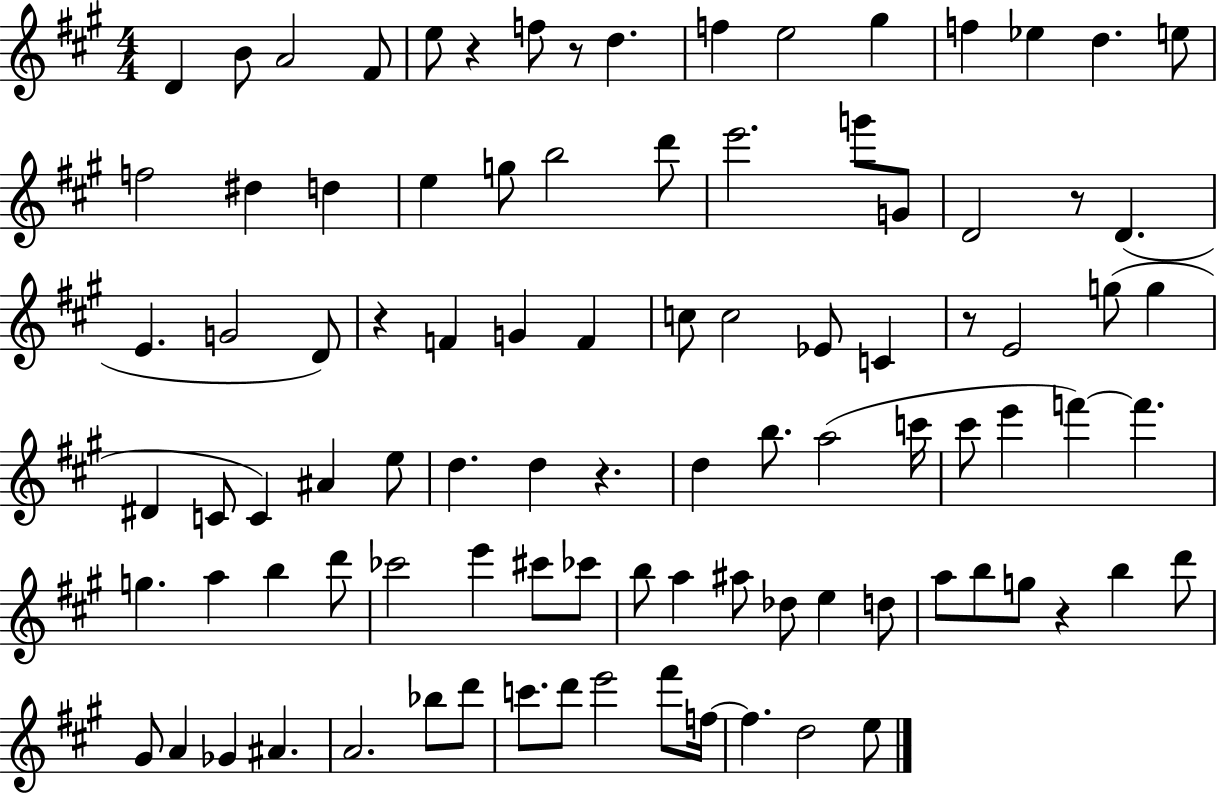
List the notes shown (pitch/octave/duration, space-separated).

D4/q B4/e A4/h F#4/e E5/e R/q F5/e R/e D5/q. F5/q E5/h G#5/q F5/q Eb5/q D5/q. E5/e F5/h D#5/q D5/q E5/q G5/e B5/h D6/e E6/h. G6/e G4/e D4/h R/e D4/q. E4/q. G4/h D4/e R/q F4/q G4/q F4/q C5/e C5/h Eb4/e C4/q R/e E4/h G5/e G5/q D#4/q C4/e C4/q A#4/q E5/e D5/q. D5/q R/q. D5/q B5/e. A5/h C6/s C#6/e E6/q F6/q F6/q. G5/q. A5/q B5/q D6/e Cb6/h E6/q C#6/e Cb6/e B5/e A5/q A#5/e Db5/e E5/q D5/e A5/e B5/e G5/e R/q B5/q D6/e G#4/e A4/q Gb4/q A#4/q. A4/h. Bb5/e D6/e C6/e. D6/e E6/h F#6/e F5/s F5/q. D5/h E5/e